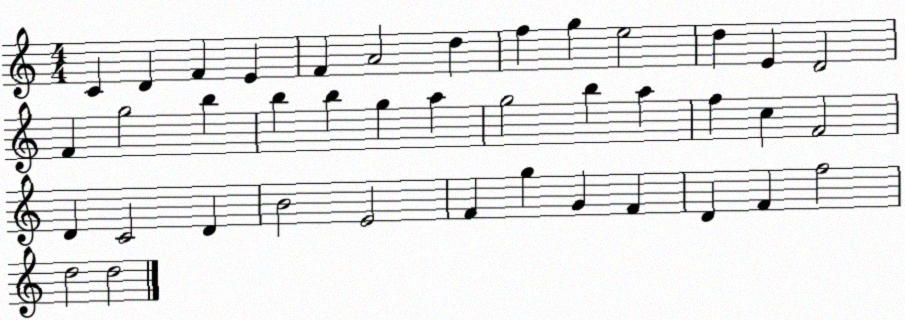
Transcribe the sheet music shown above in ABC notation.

X:1
T:
M:4/4
L:1/8
K:C
C2 D2 F2 E2 | F2 A4 d2 | f2 g2 e4 | d2 E2 D4 |
F2 g4 b2 | b2 b2 g2 a2 | g4 b2 a2 | f2 c2 F4 |
D2 C4 D2 | B4 E4 | F2 g2 G2 F2 | D2 F2 f4 |
d4 d4 |]